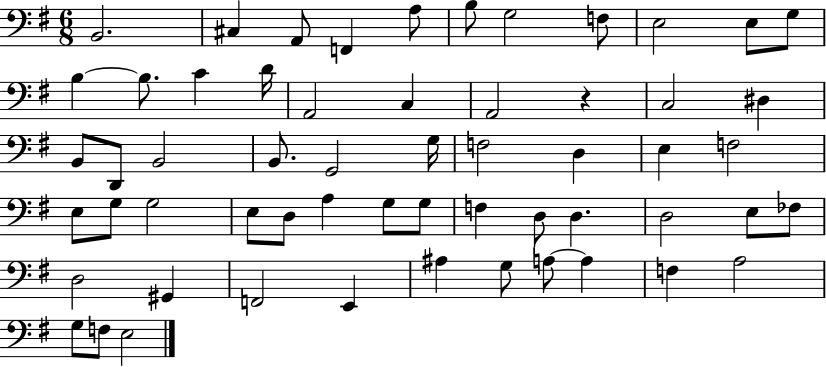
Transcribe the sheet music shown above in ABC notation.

X:1
T:
M:6/8
L:1/8
K:G clef=bass
B,,6 | ^C,2 A,, =F,,2 A, | B, G,4 =F, | E,4 E, G, |
B,2- B,3/2 C2 D/2 | A,,4 C,2 | A,,4 z2 | C,4 ^D,2 |
B,, D,, B,,4 | B,,3/2 G,,4 G,/2 | =F,4 D,2 | E,2 =F,4 |
E, G, G,4 | E, D, A,2 G, G, | =F,2 D, D,3 | D,4 E, _F, |
D,4 ^G,,2 | =F,,4 E,,2 | ^A,2 G, =A,- =A,2 | =F,2 A,4 |
G, =F, E,4 |]